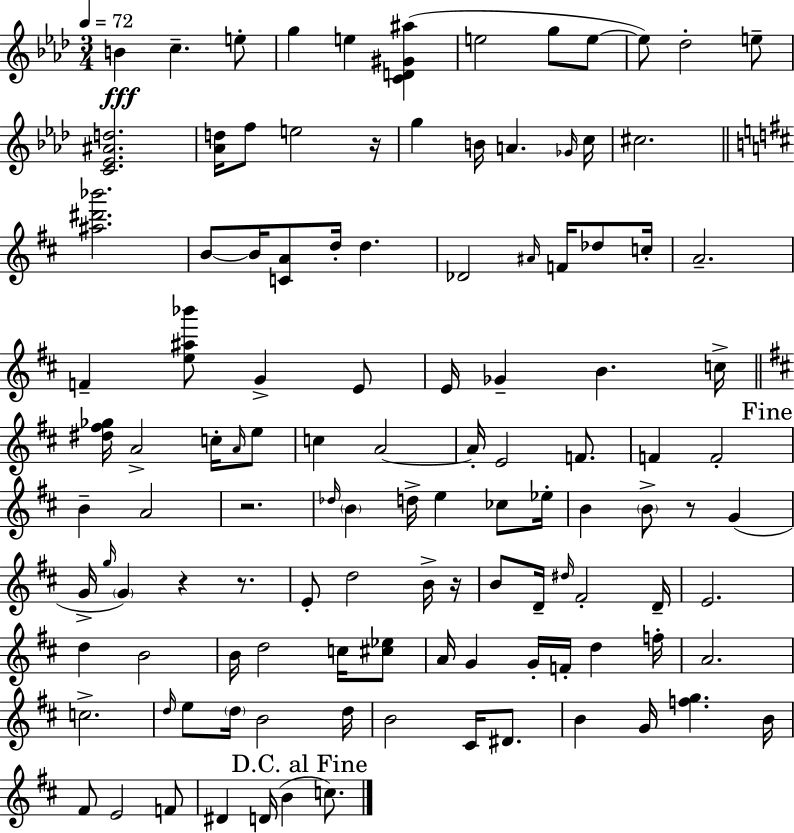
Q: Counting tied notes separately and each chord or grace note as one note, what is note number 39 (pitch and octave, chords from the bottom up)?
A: E4